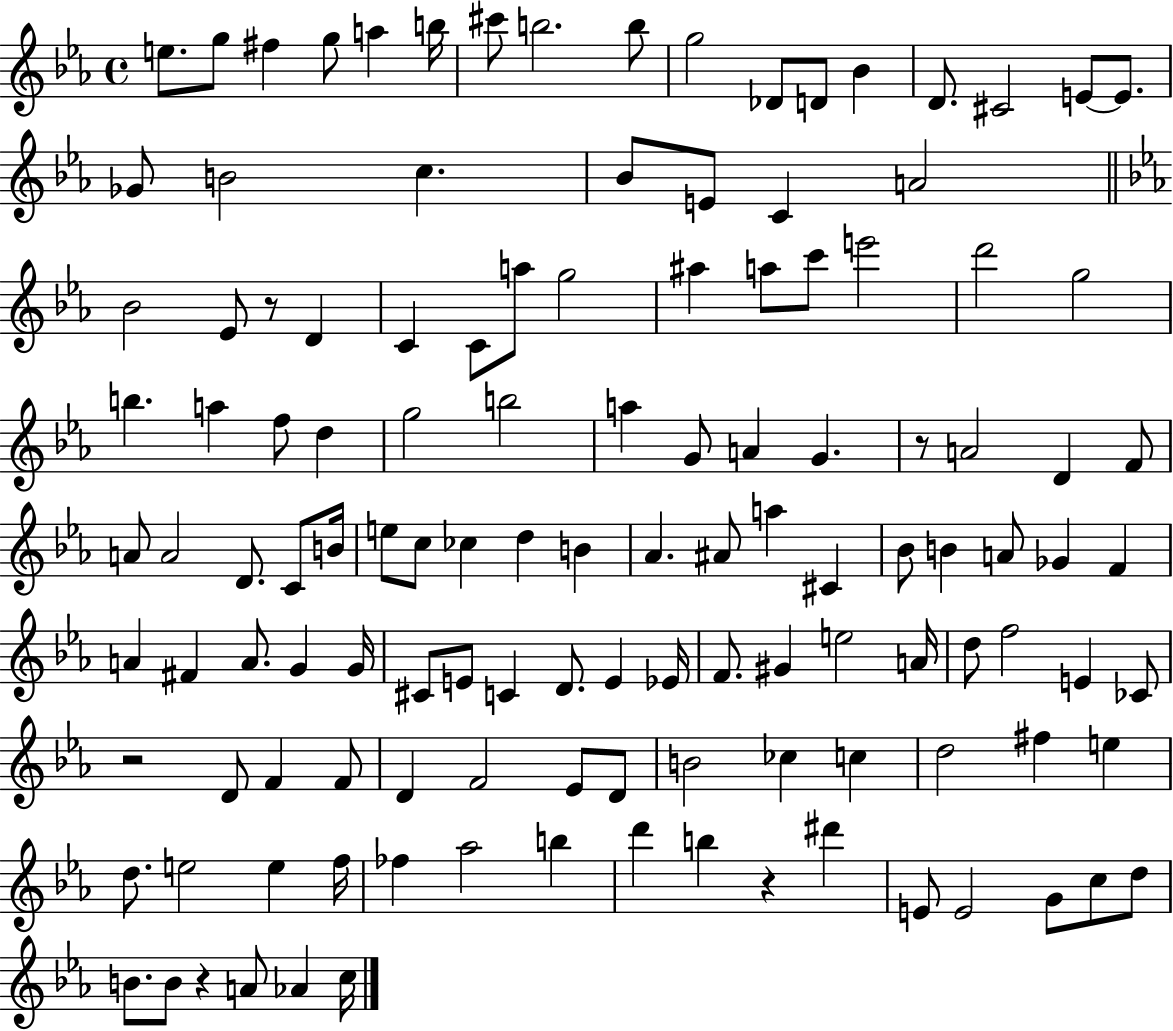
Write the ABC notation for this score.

X:1
T:
M:C
L:1/8
K:Eb
=e3/2 g ^f2 g =a2 =b/2 | ^c' =b6 =b | g4 _D =D B2 | D3/2 ^C4 =E- =E3/2 |
_G =B4 c3 | B =E C2 =A4 ||
K:Cm
B4 E z D2 | C2 C =a g4 | ^a2 =a c' =e'4 | d'4 g4 |
=b3 =a2 f d2 | g4 =b4 | =a2 G =A2 G3 | z =A4 D2 F |
=A =A4 D3/2 C =B/2 | =e c _c2 d2 =B2 | A3 ^A =a2 ^C2 | B =B2 =A _G2 F2 |
=A2 ^F2 =A3/2 G2 G/2 | ^C =E =C2 D3/2 =E2 _E/2 | F3/2 ^G2 =e4 =A/2 | d f4 =E2 _C |
z4 D F2 F | D2 F4 E D | =B4 _c2 =c2 | d4 ^f2 =e2 |
d3/2 =e4 =e2 f/2 | _f2 a4 =b2 | d'2 =b2 z2 ^d'2 | =E =E4 G c d |
=B3/2 =B z2 =A _A2 c/2 |]